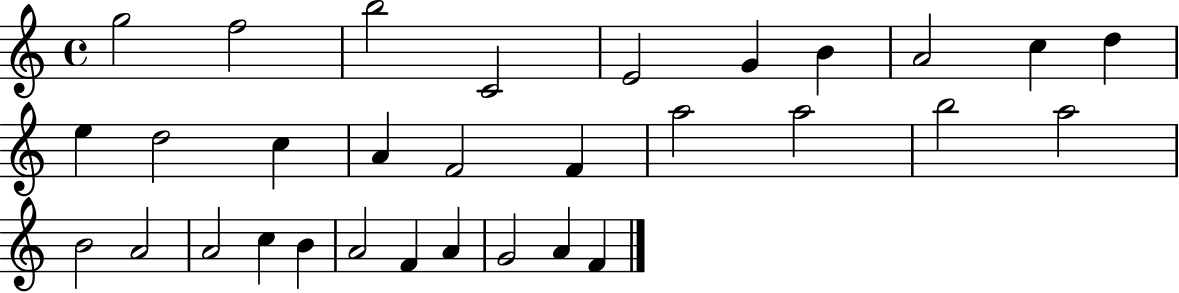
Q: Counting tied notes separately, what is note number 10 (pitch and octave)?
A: D5